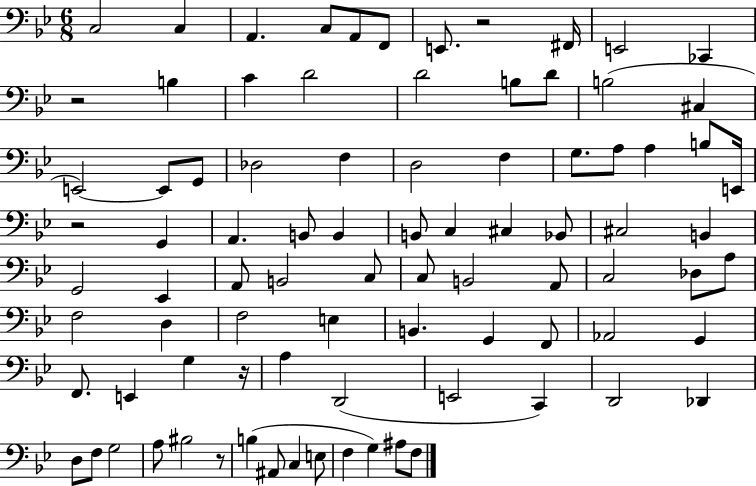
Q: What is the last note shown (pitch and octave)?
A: F3